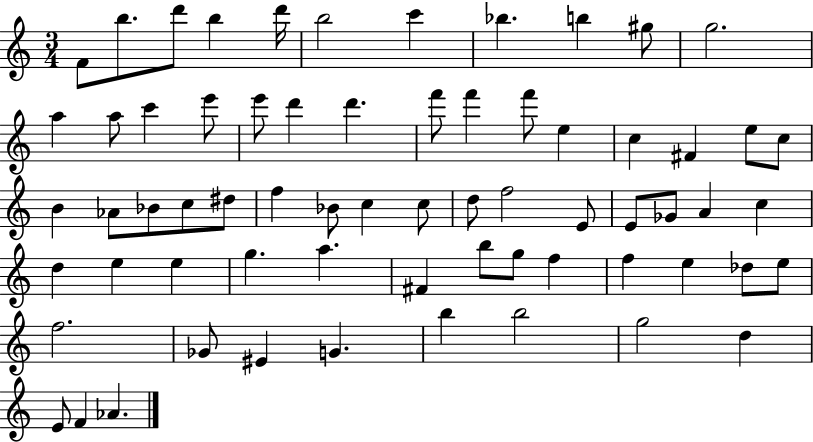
X:1
T:
M:3/4
L:1/8
K:C
F b3/2 d' b2 d'/2 | b4 c'2 | _b3 =b2 ^g | g6 |
a2 a c'2 e' | e' d'2 d'3 | f' f'2 f' e2 | c2 ^F2 e c |
B2 _A _B c ^d | f2 _B c2 c | d f4 E | E _G A2 c2 |
d2 e2 e2 | g3 a3 | ^F2 b g =f2 | f2 e2 _d e |
f6 | _G ^E2 =G3 | b2 b4 | g4 d2 |
E F2 _A3 |]